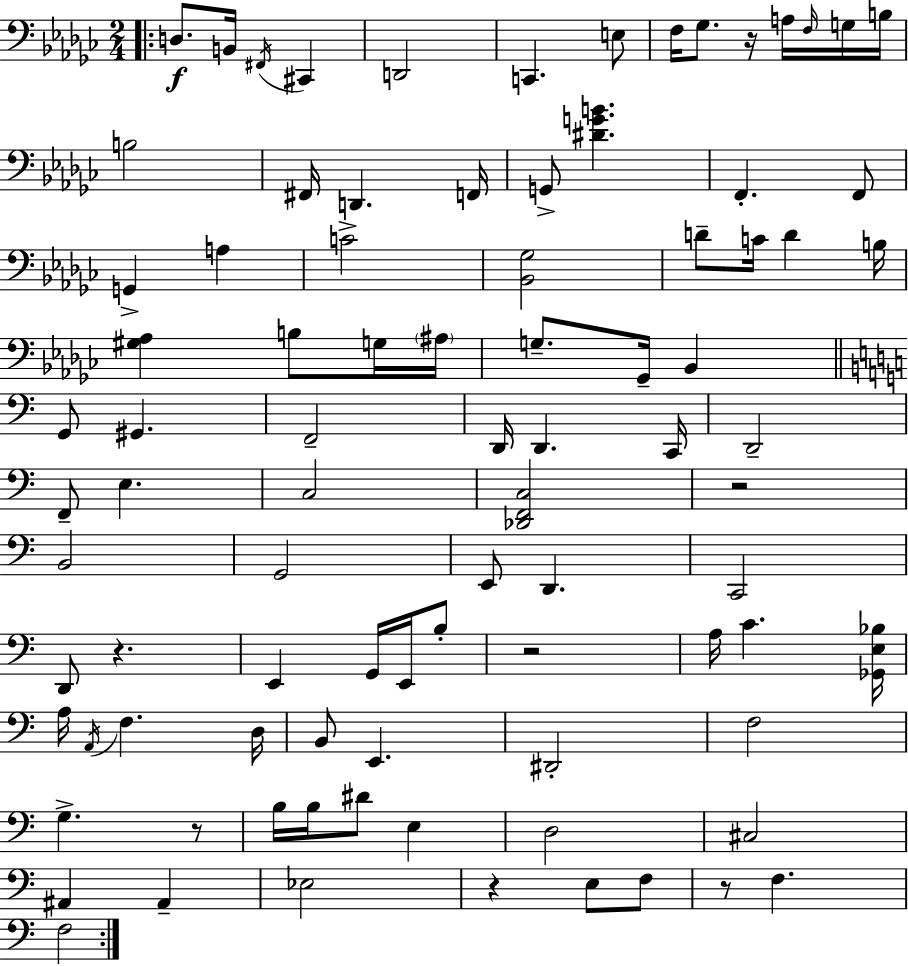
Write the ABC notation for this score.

X:1
T:
M:2/4
L:1/8
K:Ebm clef=bass
|: !f!=D,3/2 =B,,/2 {/^F,,/2} ^C,,2 | =D,,4 | =C,,3 =E, | F,/2 G,3/2 z/2 =A,/2 {F,/2} =G,/2 =B,/2 |
=B,4 | ^F,,/2 =D,,3 =F,,/2 | !accent!=G,, [^D=G=B]3 | .F,,3 F,, |
!accent!=G,,2 =A,2 | !accent!=C4 | [B,,G,]4 | !tenuto!=D =C/2 =D2 =B,/2 |
[^G,A,]2 =B, =G,/2 ^A,/2 | !tenuto!=G,3/2 !tenuto!_G,,/2 B,,2 ||
K:Am clef=bass
G,, ^G,,3 | !tenuto!F,,4 | D,,/2 D,,3 C,,/2 | !tenuto!D,,4 |
!tenuto!F,, E,3 | C,4 | [_D,,F,,C,]4 | z4 |
B,,4 | G,,4 | E,, D,,3 | C,,4 |
D,, z3 | E,,2 G,,/2 E,,/2 .B, | z4 | A,/2 C3 [_G,,E,_B,]/2 |
A,/2 {/A,,/2} F,3 D,/2 | B,, E,,3 | .^D,,4 | F,4 |
!accent!G,3 z | B,/2 B,/2 ^D E,2 | D,4 | ^C,4 |
^A,,2 !tenuto!^A,,2 | _E,4 | z2 E, F, | z F,3 |
F,4 :|